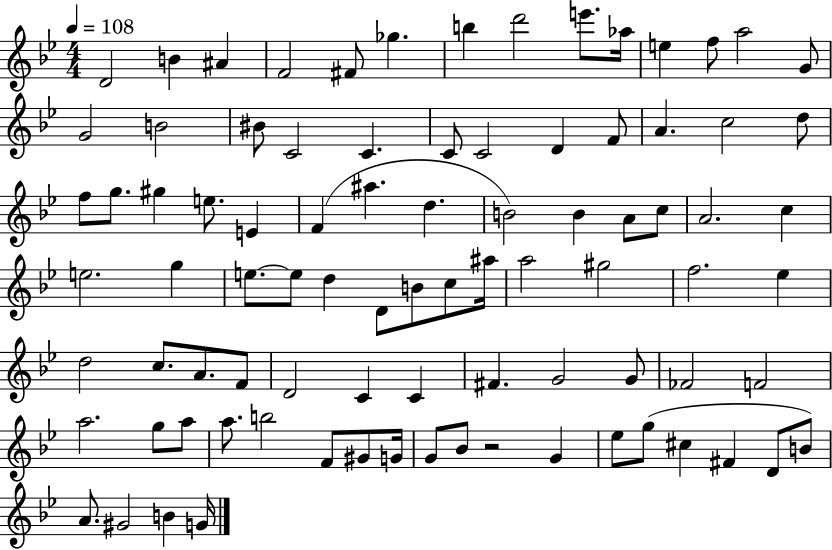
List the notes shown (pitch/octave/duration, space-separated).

D4/h B4/q A#4/q F4/h F#4/e Gb5/q. B5/q D6/h E6/e. Ab5/s E5/q F5/e A5/h G4/e G4/h B4/h B#4/e C4/h C4/q. C4/e C4/h D4/q F4/e A4/q. C5/h D5/e F5/e G5/e. G#5/q E5/e. E4/q F4/q A#5/q. D5/q. B4/h B4/q A4/e C5/e A4/h. C5/q E5/h. G5/q E5/e. E5/e D5/q D4/e B4/e C5/e A#5/s A5/h G#5/h F5/h. Eb5/q D5/h C5/e. A4/e. F4/e D4/h C4/q C4/q F#4/q. G4/h G4/e Fb4/h F4/h A5/h. G5/e A5/e A5/e. B5/h F4/e G#4/e G4/s G4/e Bb4/e R/h G4/q Eb5/e G5/e C#5/q F#4/q D4/e B4/e A4/e. G#4/h B4/q G4/s